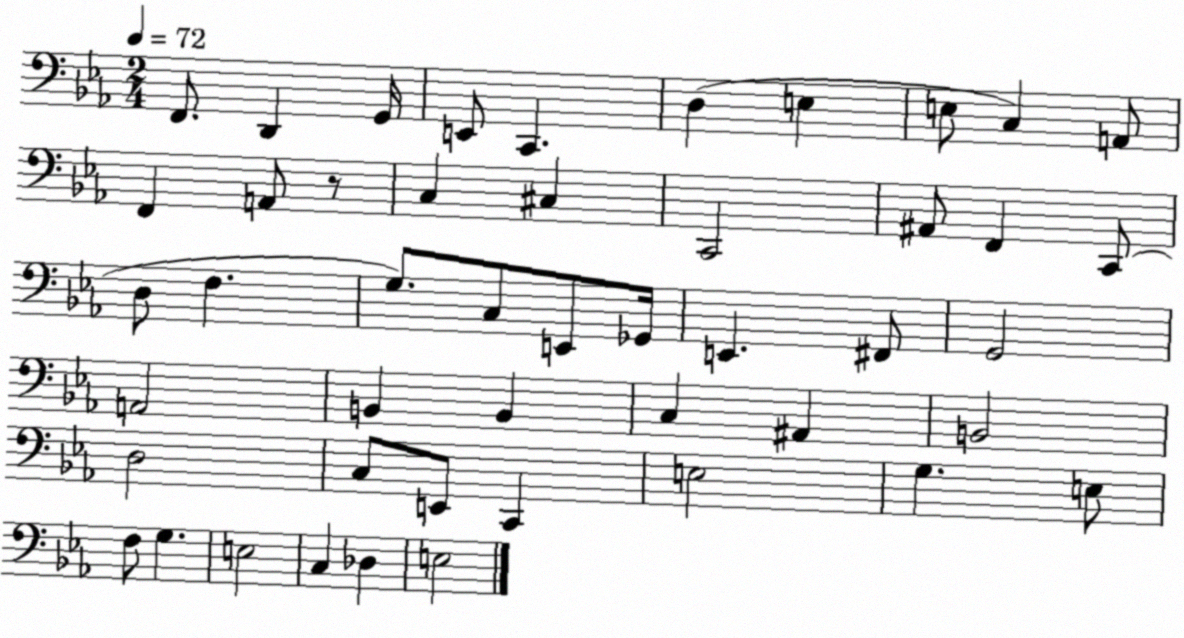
X:1
T:
M:2/4
L:1/8
Q:1/4=72
K:Eb clef=bass
F,,3/2 D,,2 G,,/2 | =E,, C,,3 | (D,2 =E,2 | =E, C,2) =A,, |
F,,2 =A,, z | C,2 ^C,2 | C,,4 | ^A,, F,,2 (C,, |
D, F,3 | G,3/2) C, =E,, _G,,/2 | =E,,3 ^F,, | G,,4 |
=A,,4 | =B,,2 =B,,2 | C,2 ^A,,2 | =B,,4 |
D,4 | C, =E,, C,,2 | =E,4 | G,3 =E, |
F, G,3 | =E,4 | C,2 _D,2 | =E,4 |]